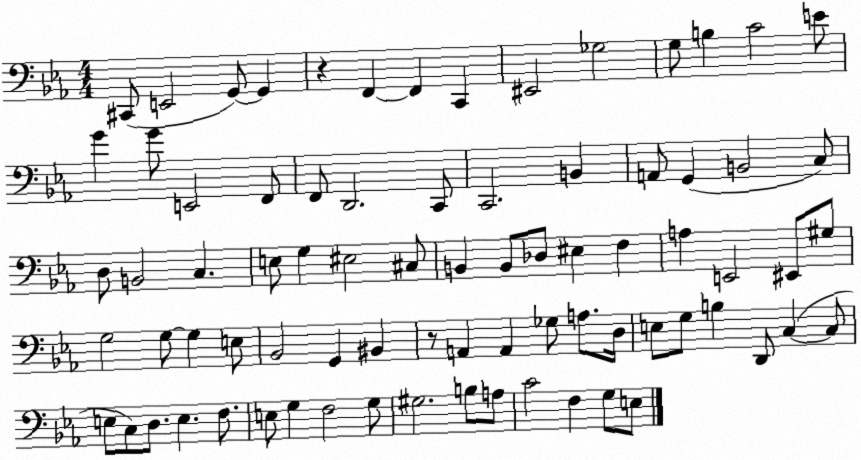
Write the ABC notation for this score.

X:1
T:
M:4/4
L:1/8
K:Eb clef=bass
(^C,, =E,,4 G,,-) G,,2 | z2 F,,2- F,,2 C,,2 | ^E,,4 _G,4 | G, =B,2 C4 =E |
G2 G =E,,4 F,, | F,, D,,6 C,, | C,,6 =B,,2 | =A,, (G,,2 =B,,4 C,) |
D, =B,,4 C,3 | =E, G,2 ^E,4 ^C, | =B,,2 =B,, _D, ^E,2 F,2 | =A,2 =E,,4 ^E,, ^G, |
G,4 G,- G,2 =E, | B,,4 G,,2 ^B,,2 | z =A,,2 =A,,2 _G, =A,3/2 D,/2 | =E, G, =B,2 D,, (C,2- C, |
=E, C,) D,3/2 =E,3 F,3/2 | =E, G,2 F,4 G, | ^G,6 =B, =A, | C4 F,2 G, =E, |]